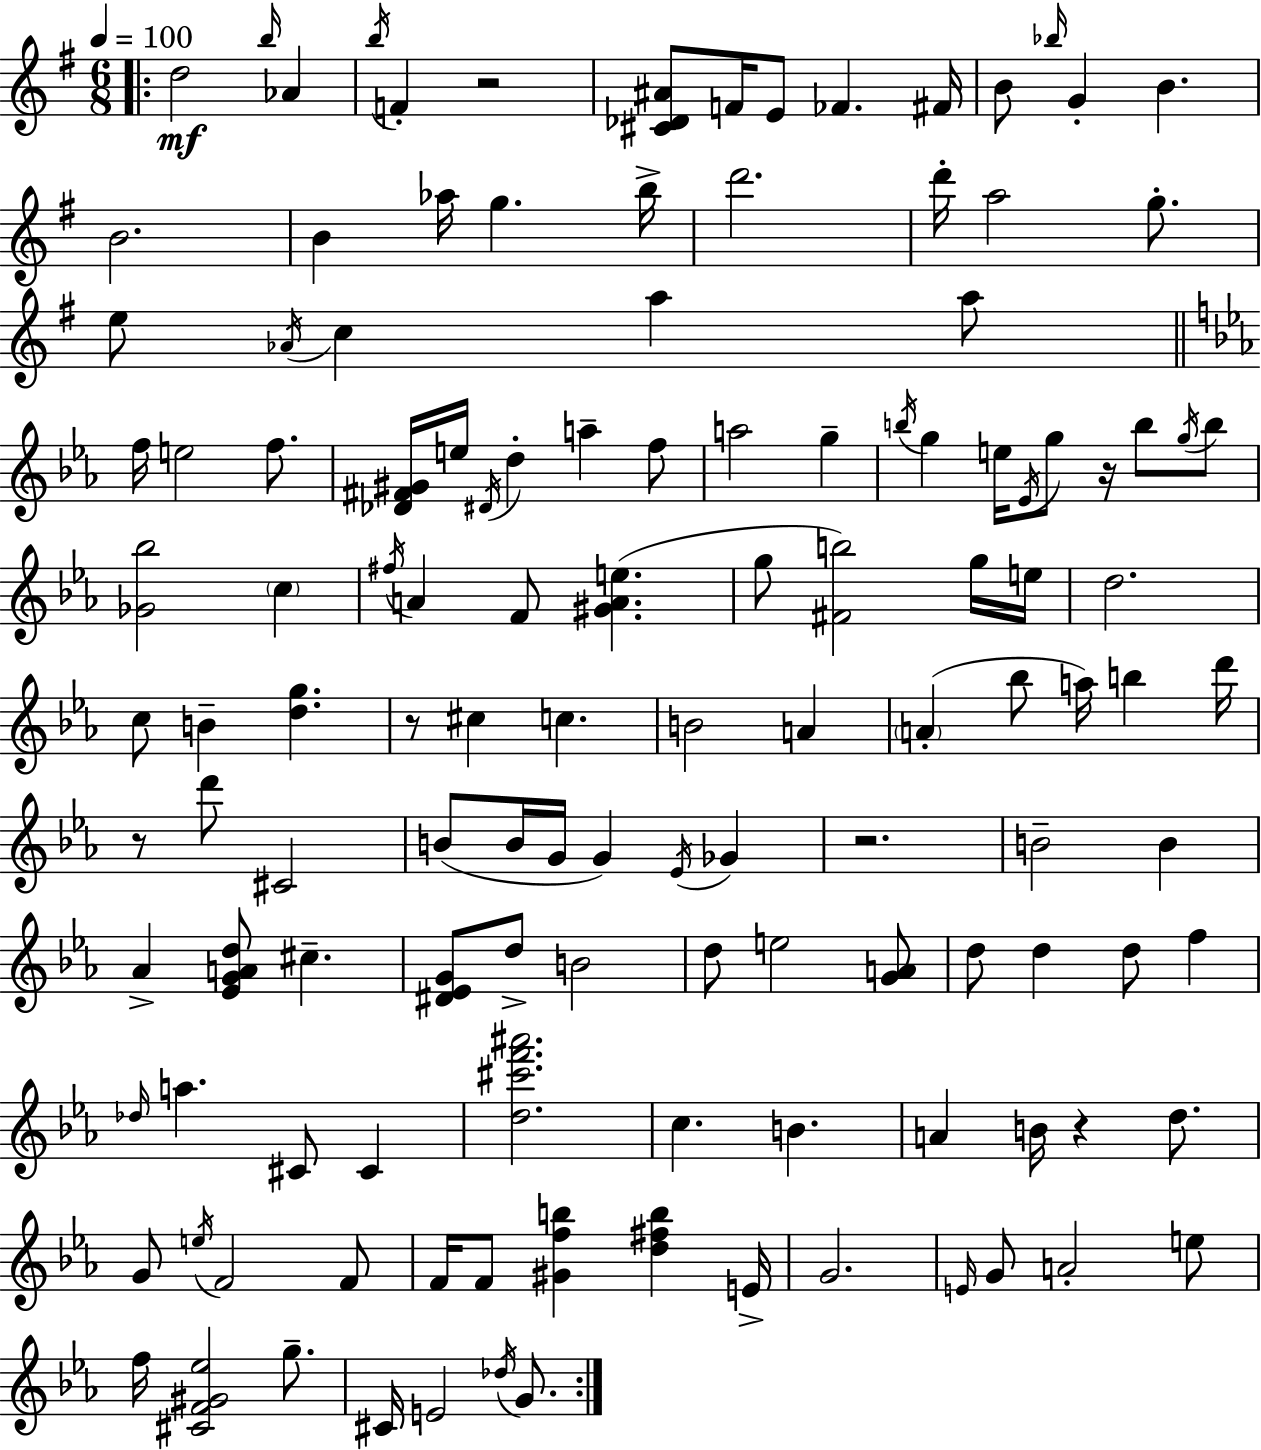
{
  \clef treble
  \numericTimeSignature
  \time 6/8
  \key g \major
  \tempo 4 = 100
  \repeat volta 2 { \bar ".|:" d''2\mf \grace { b''16 } aes'4 | \acciaccatura { b''16 } f'4-. r2 | <cis' des' ais'>8 f'16 e'8 fes'4. fis'16 | b'8 \grace { bes''16 } g'4-. b'4. | \break b'2. | b'4 aes''16 g''4. b''16-> | d'''2. | d'''16-. a''2 g''8.-. | \break e''8 \acciaccatura { aes'16 } c''4 a''4 a''8 | \bar "||" \break \key c \minor f''16 e''2 f''8. | <des' fis' gis'>16 e''16 \acciaccatura { dis'16 } d''4-. a''4-- f''8 | a''2 g''4-- | \acciaccatura { b''16 } g''4 e''16 \acciaccatura { ees'16 } g''8 r16 b''8 \acciaccatura { g''16 } b''8 | \break <ges' bes''>2 \parenthesize c''4 | \acciaccatura { fis''16 } a'4 f'8 <gis' a' e''>4.( | g''8 <fis' b''>2) g''16 e''16 | d''2. | \break c''8 b'4-- <d'' g''>4. | r8 cis''4 c''4. | b'2 a'4 | \parenthesize a'4-.( bes''8 a''16) b''4 d'''16 | \break r8 d'''8 cis'2 | b'8( b'16 g'16 g'4) \acciaccatura { ees'16 } ges'4 | r2. | b'2-- b'4 | \break aes'4-> <ees' g' a' d''>8 cis''4.-- | <dis' ees' g'>8 d''8-> b'2 | d''8 e''2 <g' a'>8 | d''8 d''4 d''8 f''4 | \break \grace { des''16 } a''4. cis'8 cis'4 | <d'' cis''' f''' ais'''>2. | c''4. b'4. | a'4 b'16 r4 d''8. | \break g'8 \acciaccatura { e''16 } f'2 f'8 | f'16 f'8 <gis' f'' b''>4 <d'' fis'' b''>4 e'16-> | g'2. | \grace { e'16 } g'8 a'2-. e''8 | \break f''16 <cis' f' gis' ees''>2 g''8.-- | cis'16 e'2 \acciaccatura { des''16 } g'8. | }
}